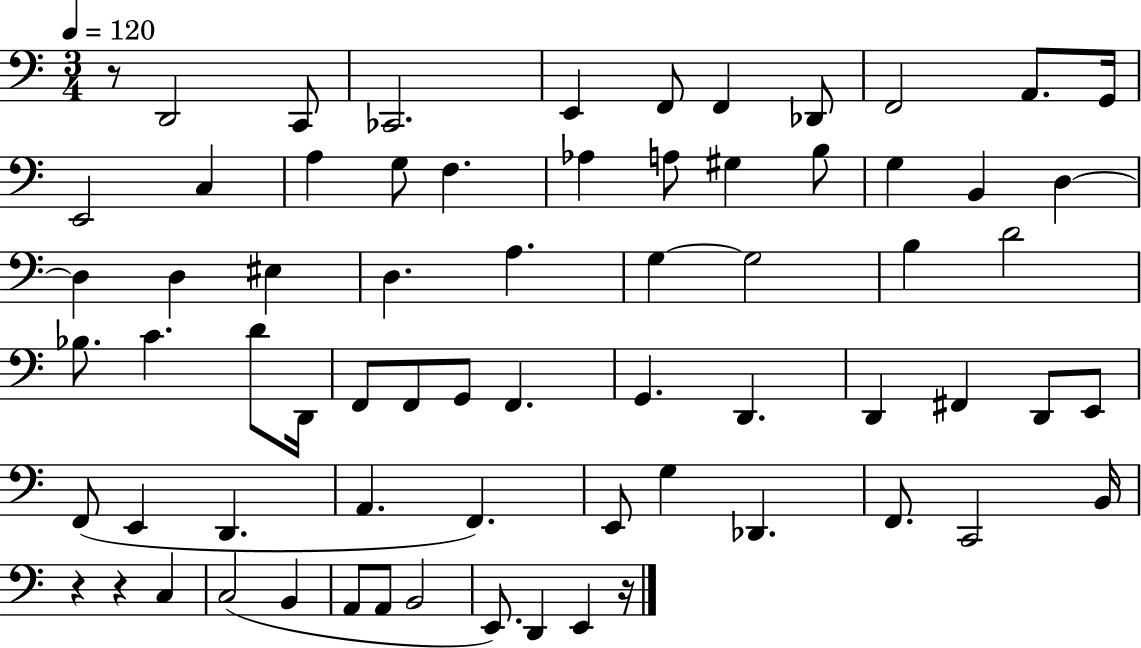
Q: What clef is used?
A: bass